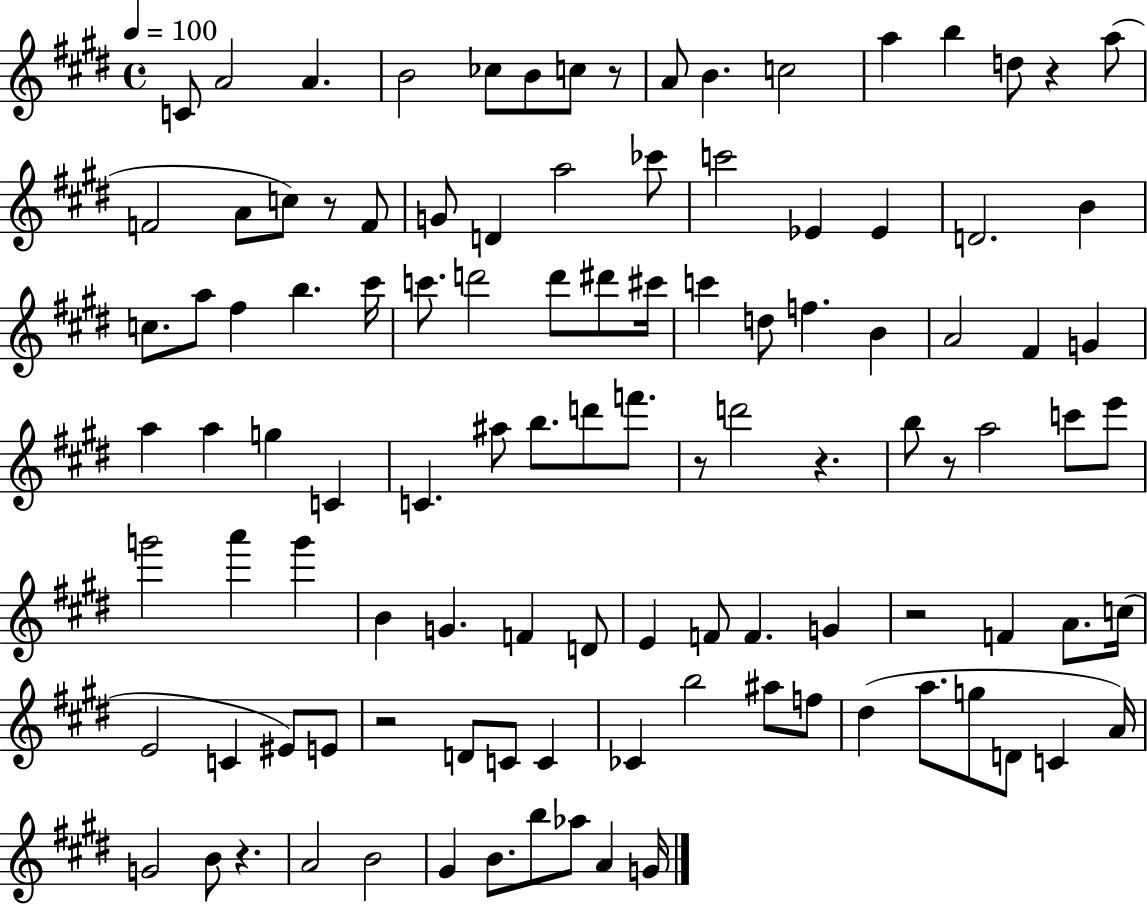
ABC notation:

X:1
T:
M:C
L:1/8
Q:1/4=100
K:E
=C A4 A3 | B4 _c B =c z | A B3 =c4 | a2 b2 =d z2 (a |
=F4 A =c) z =F | =G =D2 a4 _c' | =c'4 _E2 _E2 | =D6 B2 |
=c3/2 a f2 b3 ^c'/2 | =c'3/2 =d'4 =d' ^d' ^c'/2 | =c'2 =d =f3 B2 | A4 F2 =G2 |
a2 a2 =g2 =C2 | =C3 ^a b3/2 =d' =f'3/2 | z =d'4 z3 | b z a4 =c' e' |
=g'4 a'2 =g'2 | B2 =G3 =F2 =D | E2 =F =F3 =G2 | z4 =F2 A3/2 (=c/2 |
E4 =C2 ^E) =E | z4 =D =C =C2 | _C2 b4 ^a =f | (d2 a3/2 =g =D =C2 A/2) |
=G4 B z3 | A4 B4 | G2 B3/2 b _a =A2 =G/2 |]